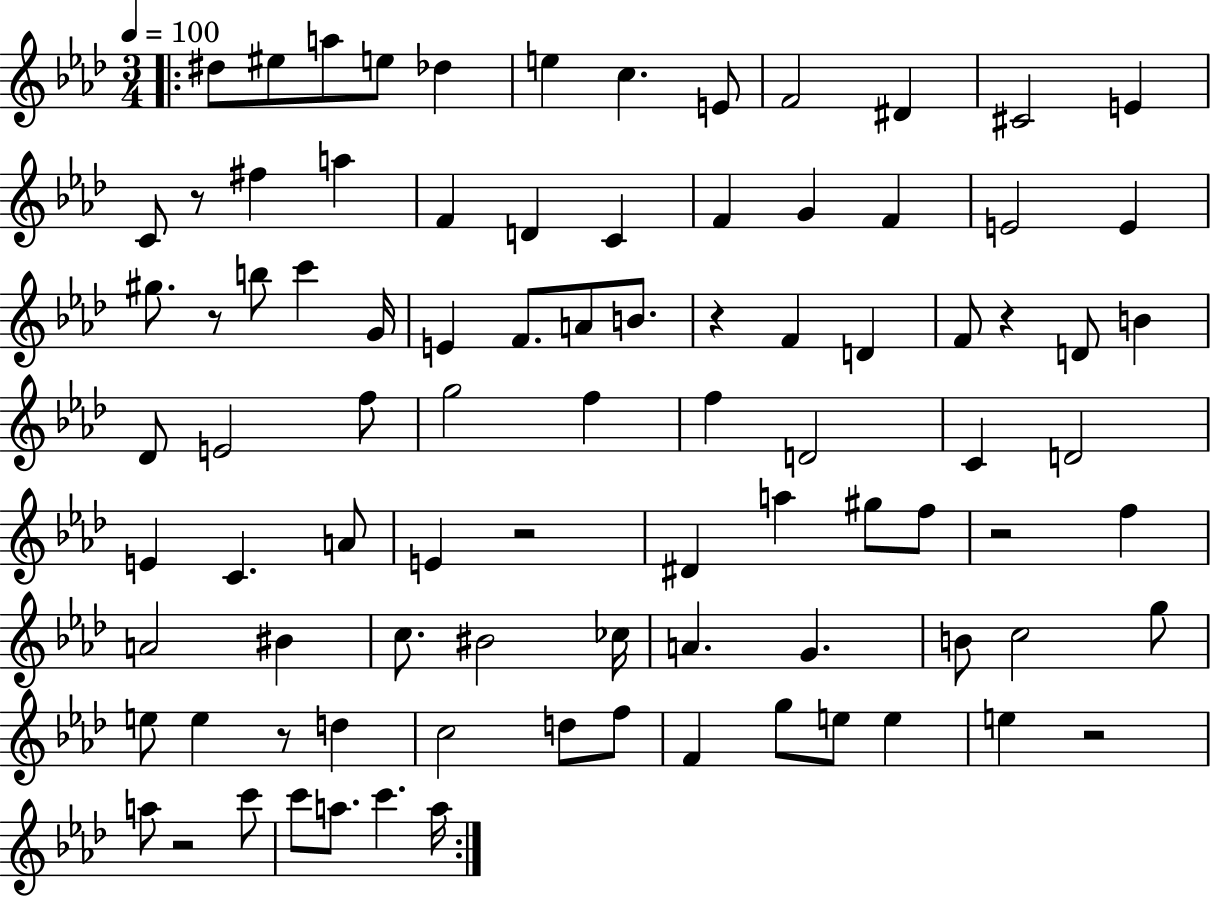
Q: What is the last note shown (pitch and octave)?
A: A5